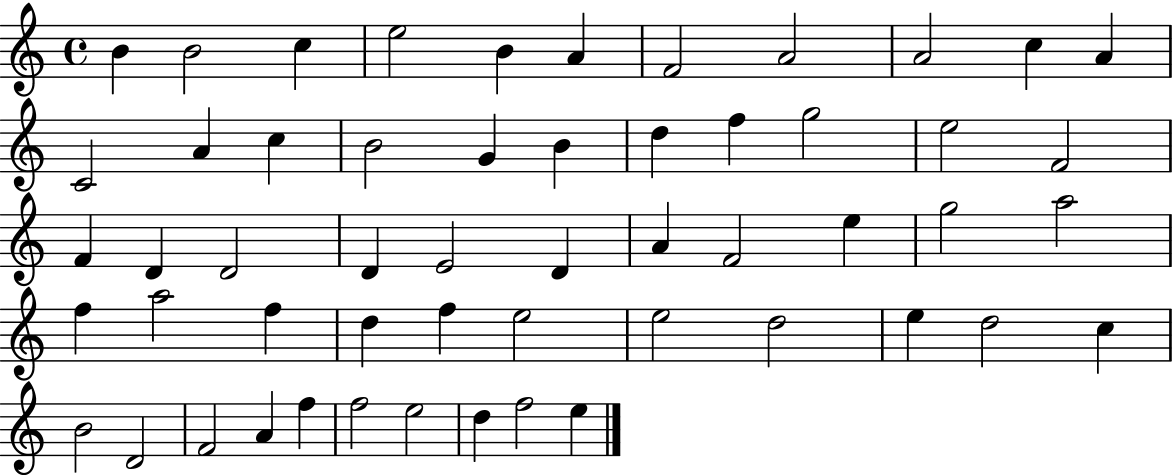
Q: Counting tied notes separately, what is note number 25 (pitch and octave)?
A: D4